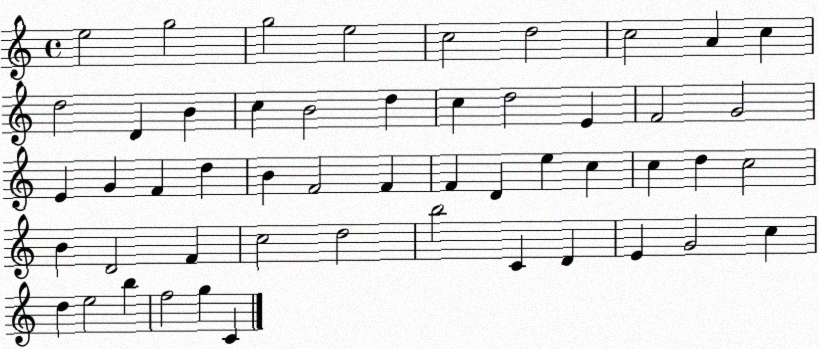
X:1
T:
M:C
L:1/8
K:C
e4 g4 | g4 e4 | c4 d4 | c4 A2 c2 |
d4 D2 B2 | c2 B4 d2 | c2 d4 E2 | F4 G4 |
E2 G2 F2 d2 | B2 F4 F2 | F2 D2 e2 c2 | c2 d2 c4 |
B2 D4 F2 | c4 d4 | b4 C2 D2 | E2 G4 c2 |
d2 e4 b2 | f4 g2 C2 |]